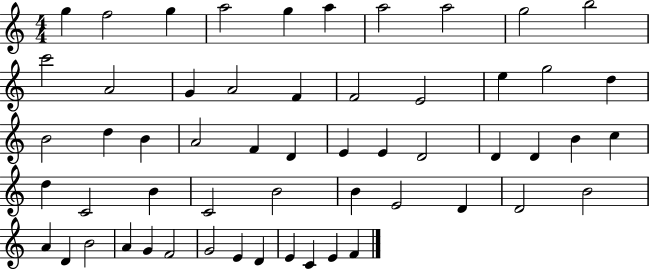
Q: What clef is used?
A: treble